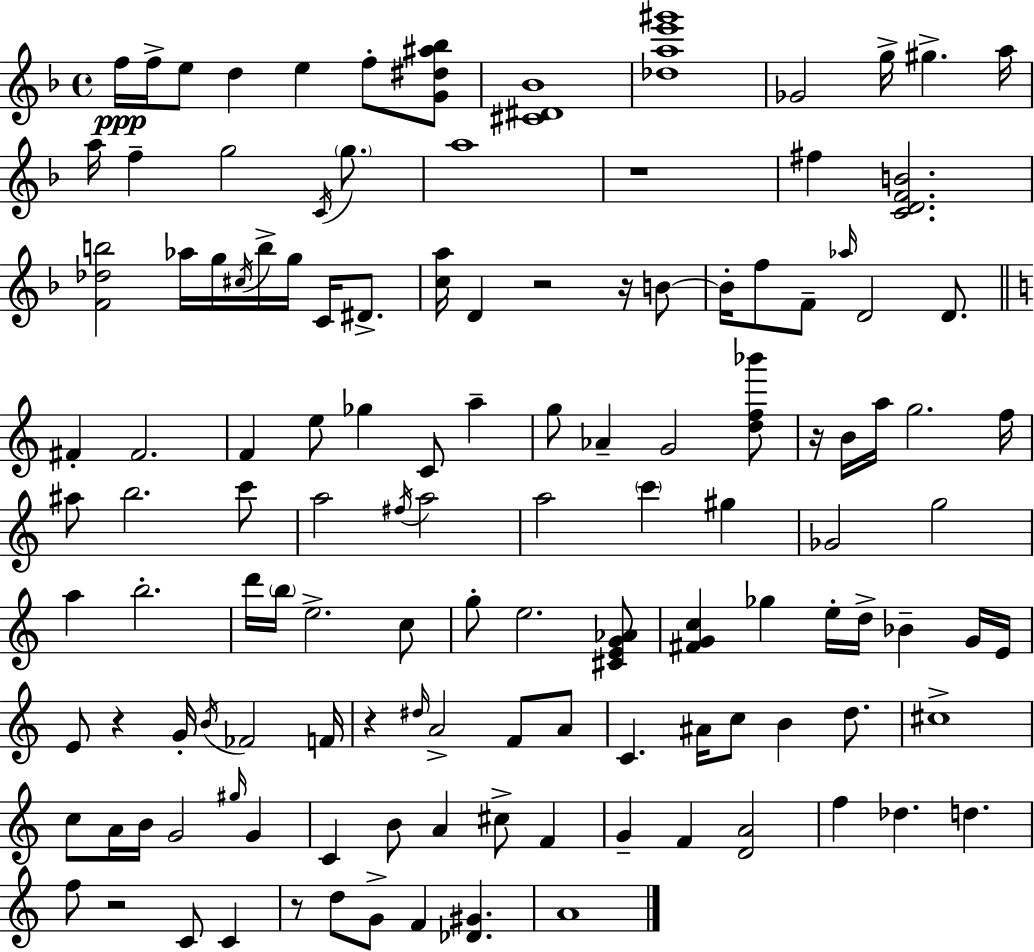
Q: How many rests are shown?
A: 8